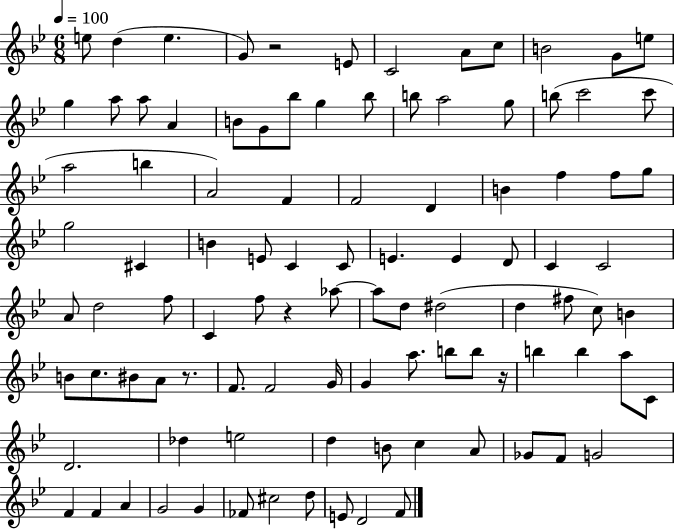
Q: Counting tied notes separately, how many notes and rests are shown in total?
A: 100